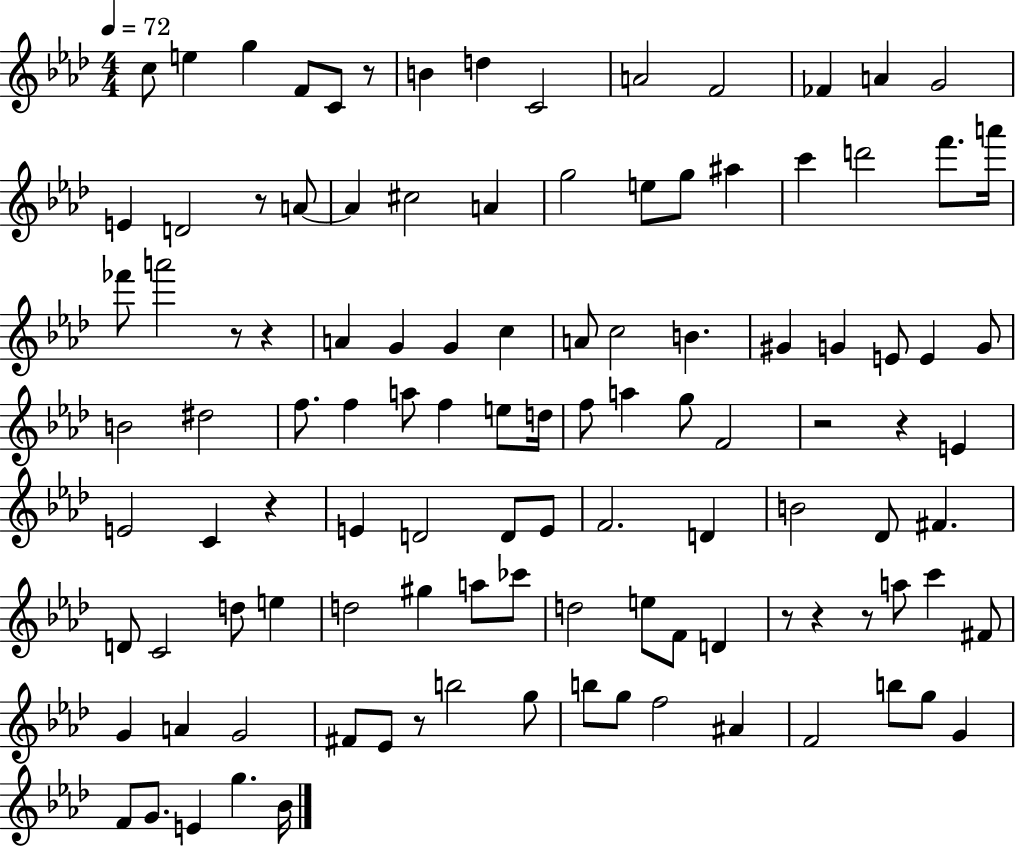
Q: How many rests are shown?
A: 11